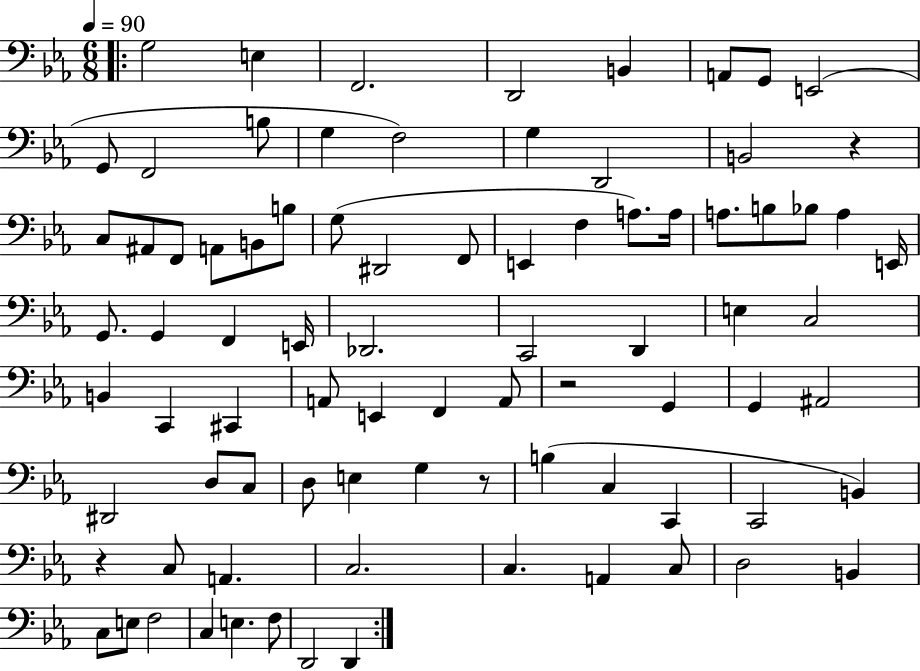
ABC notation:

X:1
T:
M:6/8
L:1/8
Q:1/4=90
K:Eb clef=bass
|: G,4 =E,2 | F,,6 | D,,4 =B,,2 | =A,, G,, (=E,,4 |
G,, F,,4 =B, | G,2 F,4) | G,2 D,,4 | =B,,4 z2 |
C, ^A,, F,, =A,, =B,, =B, | (G, ^D,,4 F,, | =E,,2 F,2 =A,3/2) =A,/2 | =A,3/2 =B, _B, =A,2 =E,,/2 |
G,,3/2 G,,2 F,,2 =E,,/2 | _D,,6 | C,,4 D,,2 | =E,2 C,4 |
=B,,2 C,,2 ^C,,2 | =A,, =E,,2 F,,2 =A,, | z4 G,,2 | G,,2 ^A,,4 |
^D,,4 =D, C, | D, =E,2 G,2 z | (=B,2 C,2 C,,2 | C,,4 =B,,2) |
z2 C, =A,,3 | C,6 | C,3 =A,,2 C, | D,4 =B,,2 |
C, =E, F,4 | C,2 =E,3 F, | D,,4 D,,2 :|